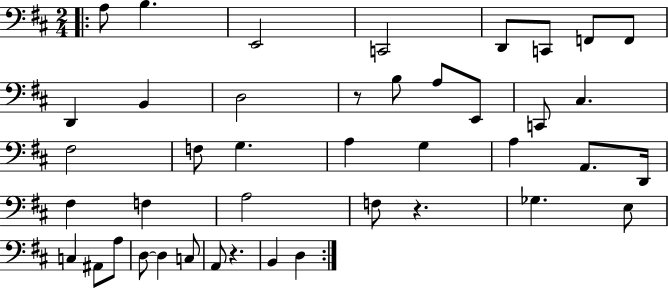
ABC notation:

X:1
T:
M:2/4
L:1/8
K:D clef=bass
|: A, B,3 | E,,4 | =C,,4 | D,, =C,, =F,, =F,, |
D,,2 B,,2 | D,4 | z B, A, E,, | =C,, ^C,3 |
F,4 | =F, G,3 | A,2 G,2 | A,2 A,,3/2 D,,/2 |
F,2 =F,2 | A,4 | =F, z3 | _G,3 E, |
=C,2 ^A,, =A, | D,- D,2 =C, | A,, z3 | B,,2 D,2 :|